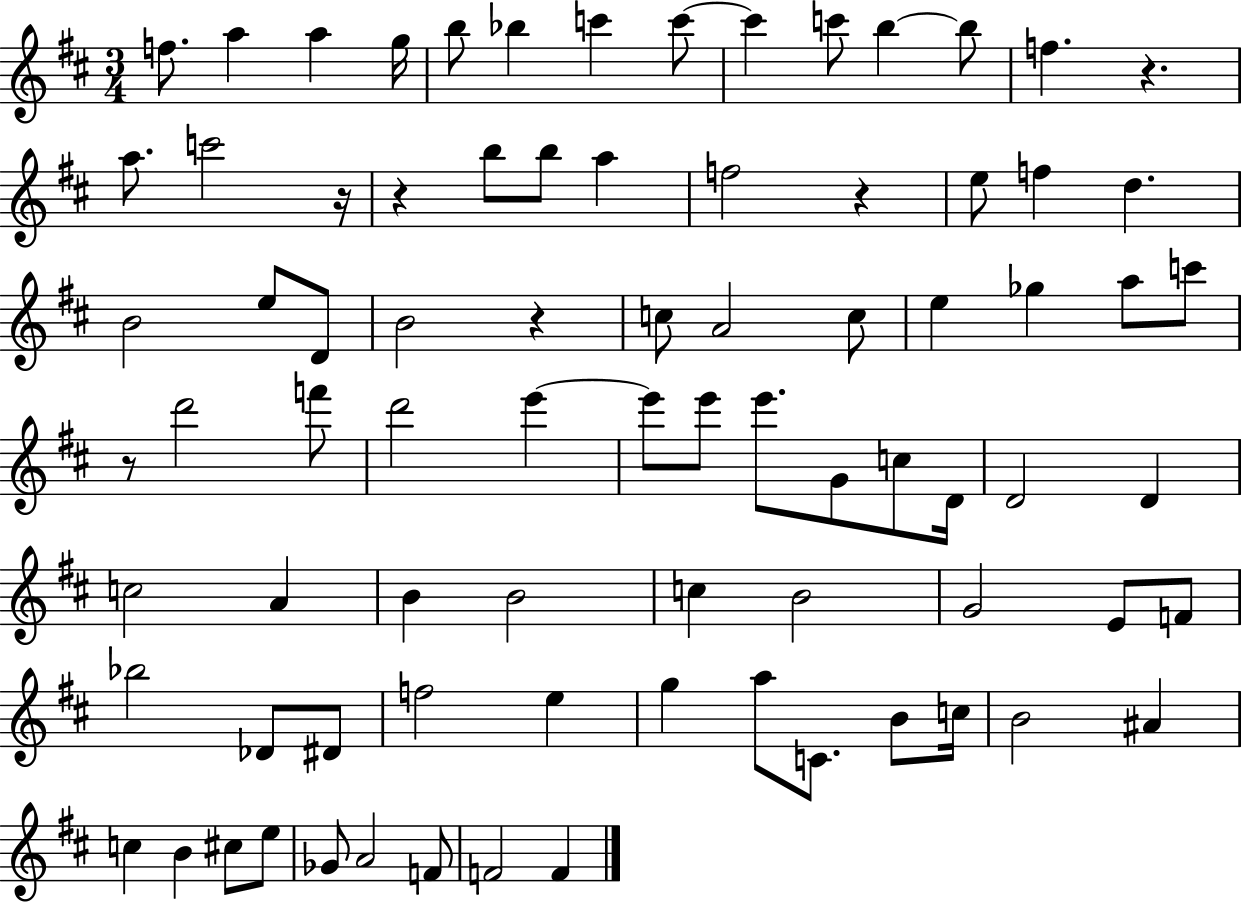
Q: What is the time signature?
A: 3/4